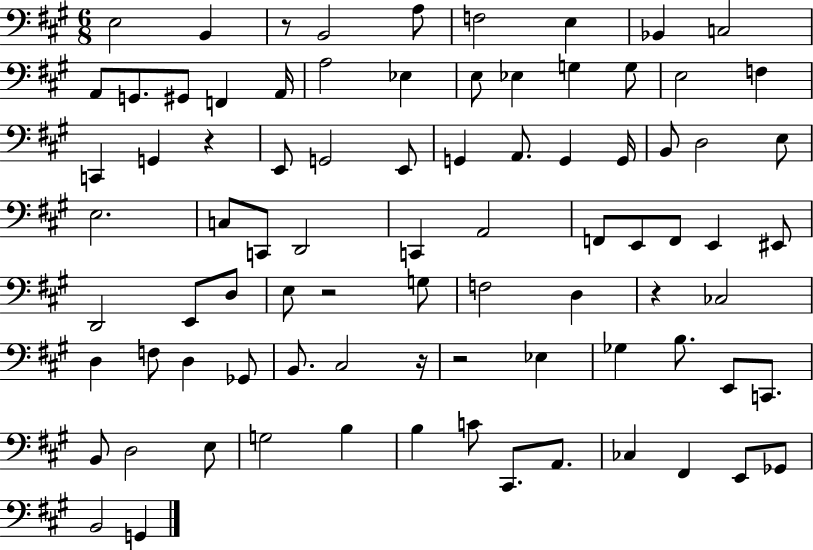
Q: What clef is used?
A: bass